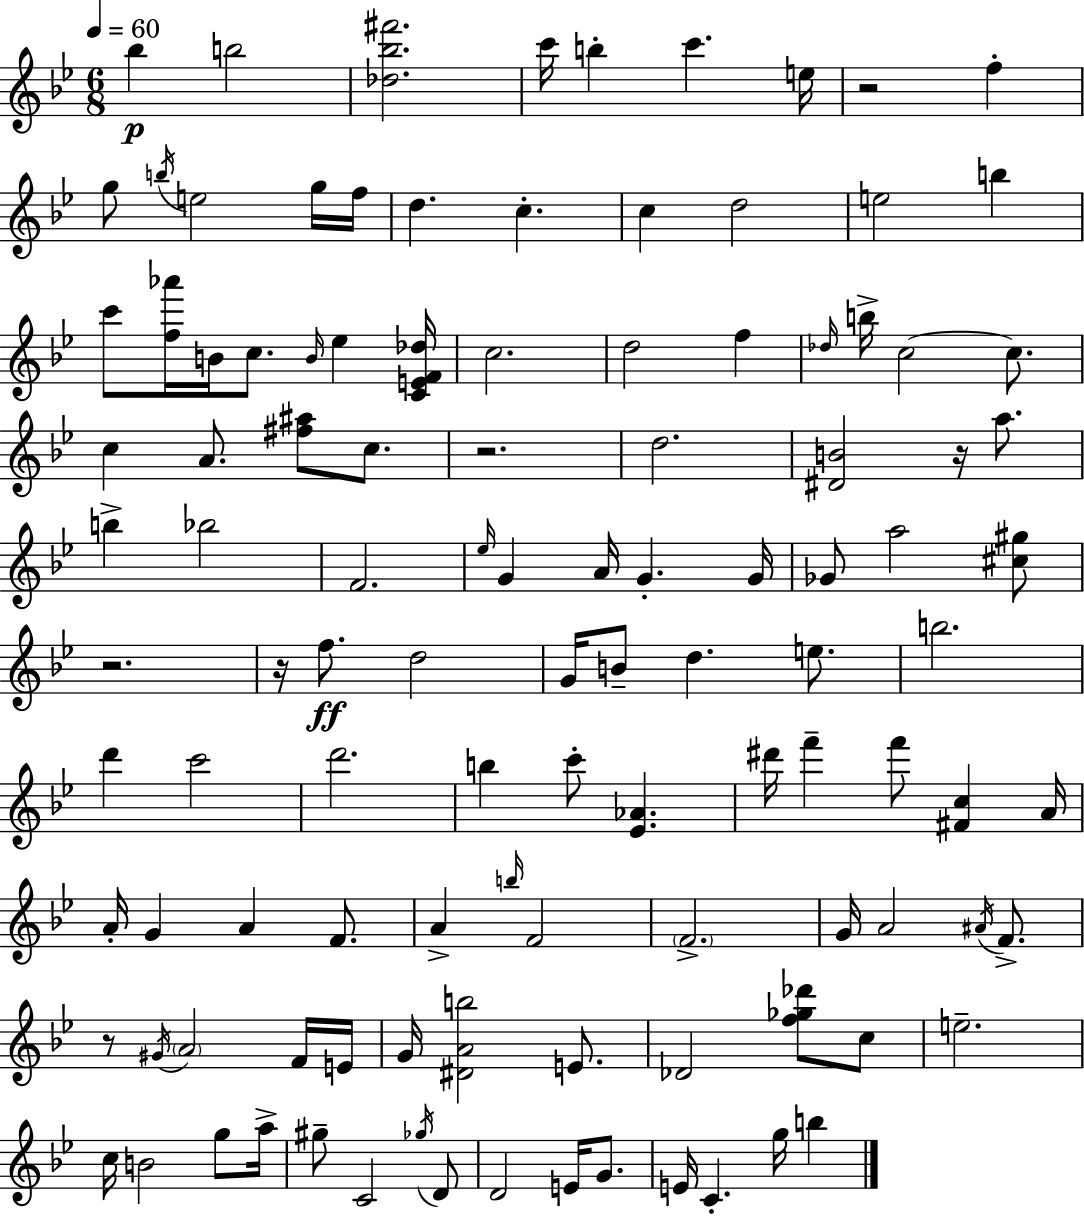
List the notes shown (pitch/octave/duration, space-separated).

Bb5/q B5/h [Db5,Bb5,F#6]/h. C6/s B5/q C6/q. E5/s R/h F5/q G5/e {B5/s} E5/h G5/s F5/s D5/q. C5/q. C5/q D5/h E5/h B5/q C6/e [F5,Ab6]/s B4/s C5/e. {B4/s} Eb5/q [C4,E4,F4,Db5]/s C5/h. D5/h F5/q {Db5/s} B5/s C5/h C5/e. C5/q A4/e. [F#5,A#5]/e C5/e. R/h. D5/h. [D#4,B4]/h R/s A5/e. B5/q Bb5/h F4/h. {Eb5/s} G4/q A4/s G4/q. G4/s Gb4/e A5/h [C#5,G#5]/e R/h. R/s F5/e. D5/h G4/s B4/e D5/q. E5/e. B5/h. D6/q C6/h D6/h. B5/q C6/e [Eb4,Ab4]/q. D#6/s F6/q F6/e [F#4,C5]/q A4/s A4/s G4/q A4/q F4/e. A4/q {B5/s} F4/h F4/h. G4/s A4/h {A#4/s} F4/e. R/e {G#4/s} A4/h F4/s E4/s G4/s [D#4,A4,B5]/h E4/e. Db4/h [F5,Gb5,Db6]/e C5/e E5/h. C5/s B4/h G5/e A5/s G#5/e C4/h {Gb5/s} D4/e D4/h E4/s G4/e. E4/s C4/q. G5/s B5/q